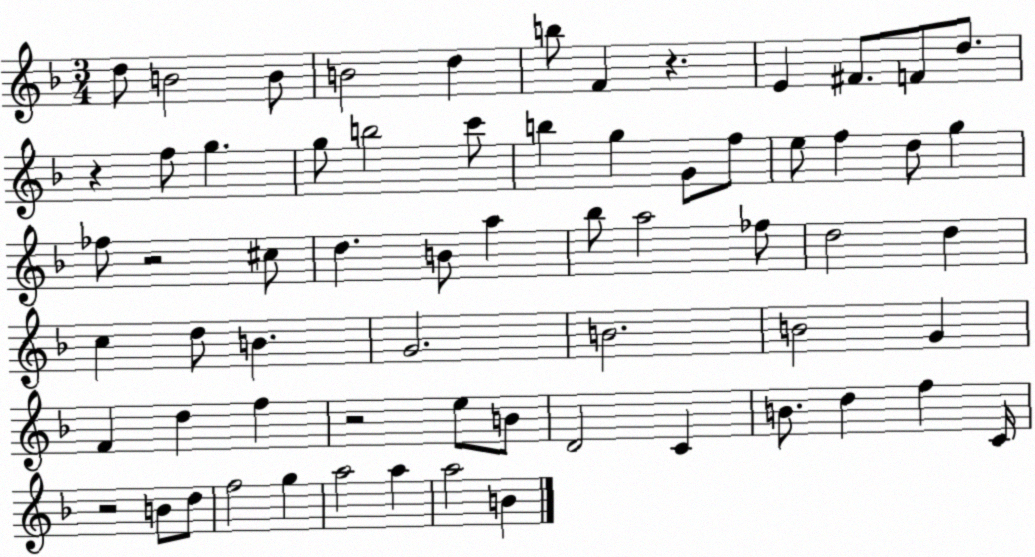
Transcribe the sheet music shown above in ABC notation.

X:1
T:
M:3/4
L:1/8
K:F
d =B4 =B | =B4 d2 | =b F2 z3 | E2 ^F3/2 =F d3/2 |
z2 f g3 | g =b4 c' | =b2 g2 G f | e f2 d g2 |
_f z4 ^c | d3 =B a2 | b a4 _f | d4 d2 |
c2 d =B3 | G6 | =B6 | =B4 G2 |
F2 d2 f2 | z4 e =B | D4 C2 | =B3/2 d2 f2 C/2 |
z4 =B d | f4 g2 | a4 a2 | a4 =B2 |]